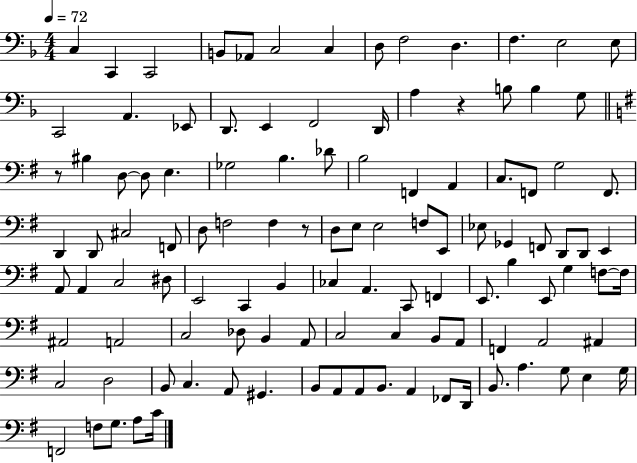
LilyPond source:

{
  \clef bass
  \numericTimeSignature
  \time 4/4
  \key f \major
  \tempo 4 = 72
  c4 c,4 c,2 | b,8 aes,8 c2 c4 | d8 f2 d4. | f4. e2 e8 | \break c,2 a,4. ees,8 | d,8. e,4 f,2 d,16 | a4 r4 b8 b4 g8 | \bar "||" \break \key e \minor r8 bis4 d8~ d8 e4. | ges2 b4. des'8 | b2 f,4 a,4 | c8. f,8 g2 f,8. | \break d,4 d,8 cis2 f,8 | d8 f2 f4 r8 | d8 e8 e2 f8 e,8 | ees8 ges,4 f,8 d,8 d,8 e,4 | \break a,8 a,4 c2 dis8 | e,2 c,4 b,4 | ces4 a,4. c,8 f,4 | e,8. b4 e,8 g4 f8~ f16 | \break ais,2 a,2 | c2 des8 b,4 a,8 | c2 c4 b,8 a,8 | f,4 a,2 ais,4 | \break c2 d2 | b,8 c4. a,8 gis,4. | b,8 a,8 a,8 b,8. a,4 fes,8 d,16 | b,8. a4. g8 e4 g16 | \break f,2 f8 g8. a8 c'16 | \bar "|."
}